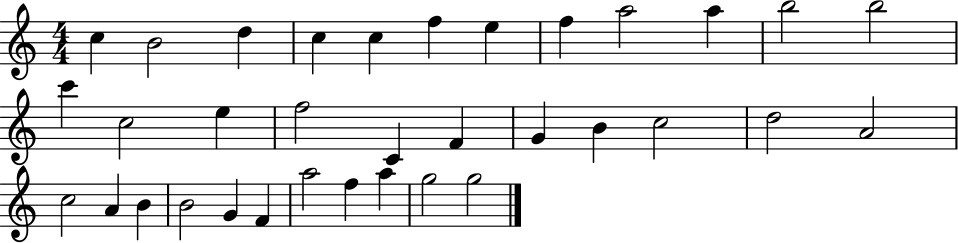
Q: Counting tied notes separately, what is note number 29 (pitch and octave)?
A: F4